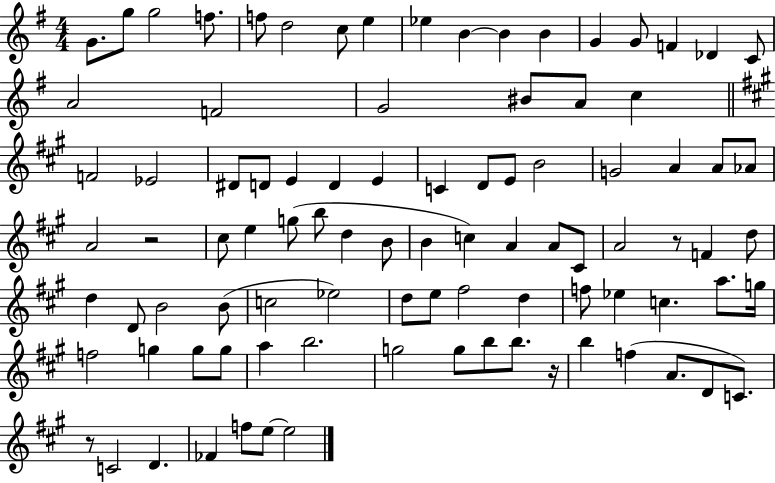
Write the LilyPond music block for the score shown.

{
  \clef treble
  \numericTimeSignature
  \time 4/4
  \key g \major
  g'8. g''8 g''2 f''8. | f''8 d''2 c''8 e''4 | ees''4 b'4~ b'4 b'4 | g'4 g'8 f'4 des'4 c'8 | \break a'2 f'2 | g'2 bis'8 a'8 c''4 | \bar "||" \break \key a \major f'2 ees'2 | dis'8 d'8 e'4 d'4 e'4 | c'4 d'8 e'8 b'2 | g'2 a'4 a'8 aes'8 | \break a'2 r2 | cis''8 e''4 g''8( b''8 d''4 b'8 | b'4 c''4) a'4 a'8 cis'8 | a'2 r8 f'4 d''8 | \break d''4 d'8 b'2 b'8( | c''2 ees''2) | d''8 e''8 fis''2 d''4 | f''8 ees''4 c''4. a''8. g''16 | \break f''2 g''4 g''8 g''8 | a''4 b''2. | g''2 g''8 b''8 b''8. r16 | b''4 f''4( a'8. d'8 c'8.) | \break r8 c'2 d'4. | fes'4 f''8 e''8~ e''2 | \bar "|."
}